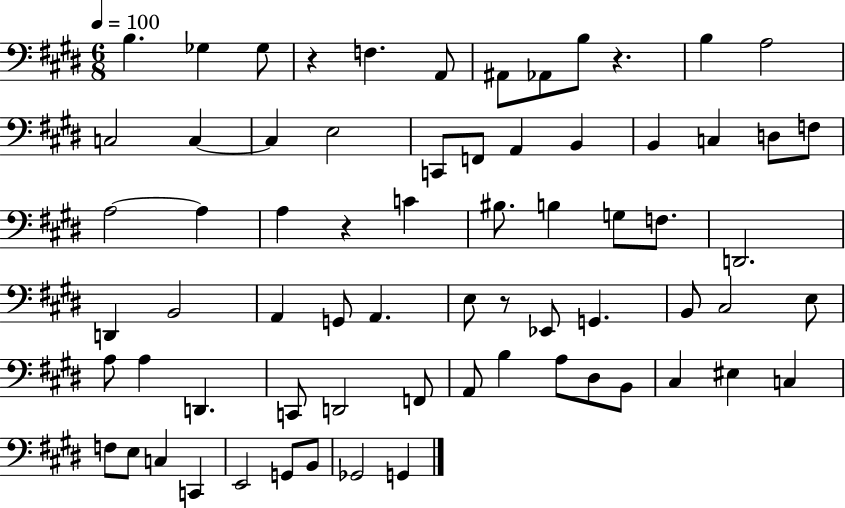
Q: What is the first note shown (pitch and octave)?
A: B3